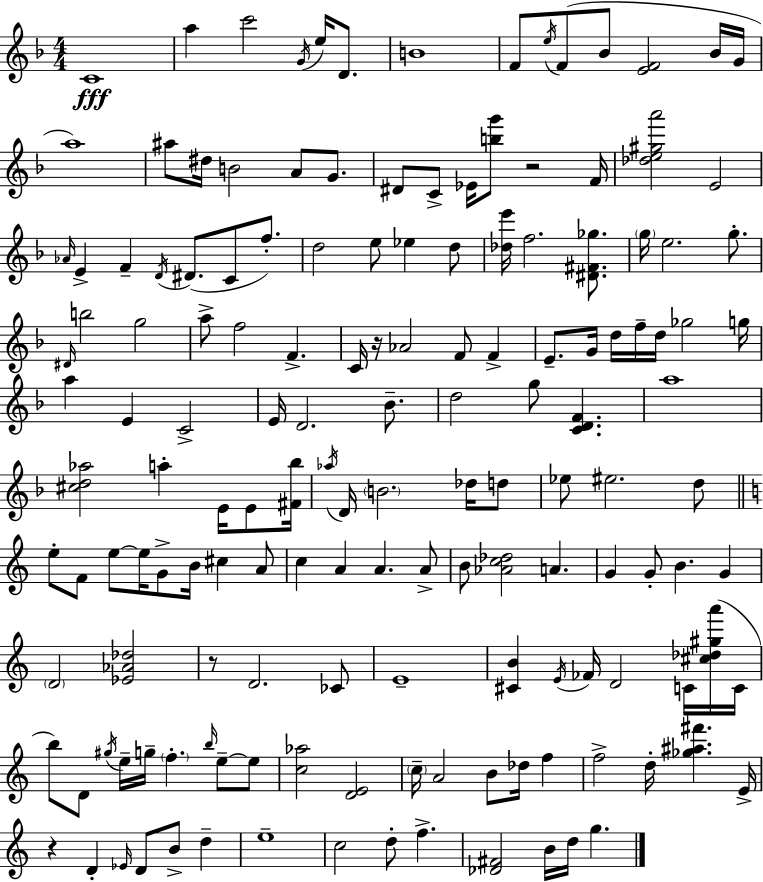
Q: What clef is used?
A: treble